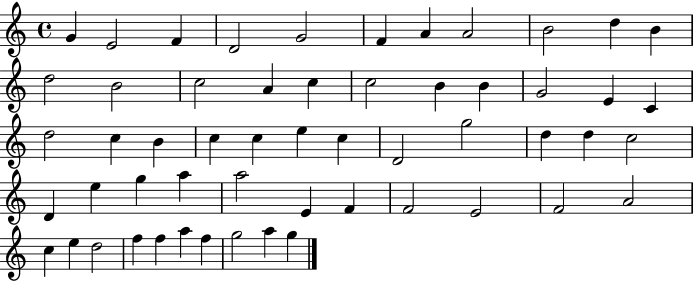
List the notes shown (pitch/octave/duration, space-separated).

G4/q E4/h F4/q D4/h G4/h F4/q A4/q A4/h B4/h D5/q B4/q D5/h B4/h C5/h A4/q C5/q C5/h B4/q B4/q G4/h E4/q C4/q D5/h C5/q B4/q C5/q C5/q E5/q C5/q D4/h G5/h D5/q D5/q C5/h D4/q E5/q G5/q A5/q A5/h E4/q F4/q F4/h E4/h F4/h A4/h C5/q E5/q D5/h F5/q F5/q A5/q F5/q G5/h A5/q G5/q